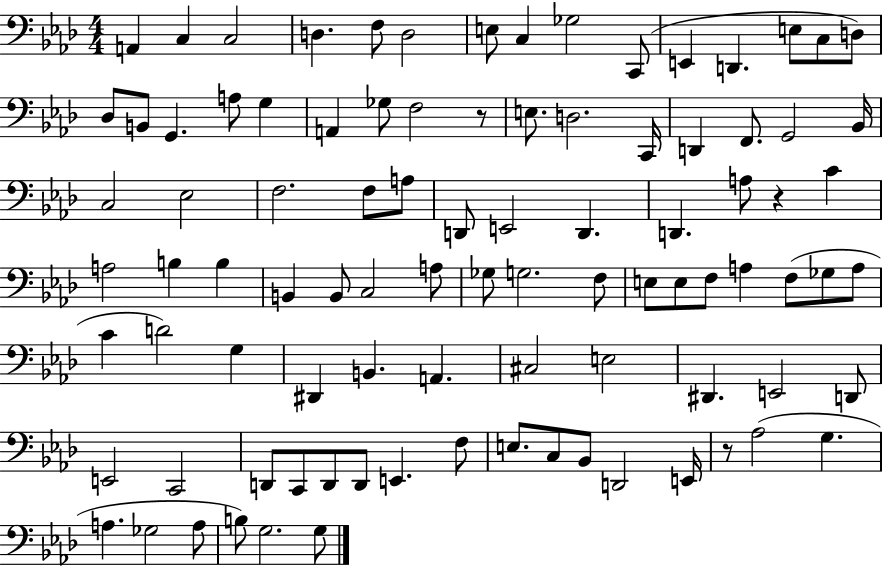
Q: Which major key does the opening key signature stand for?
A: Ab major